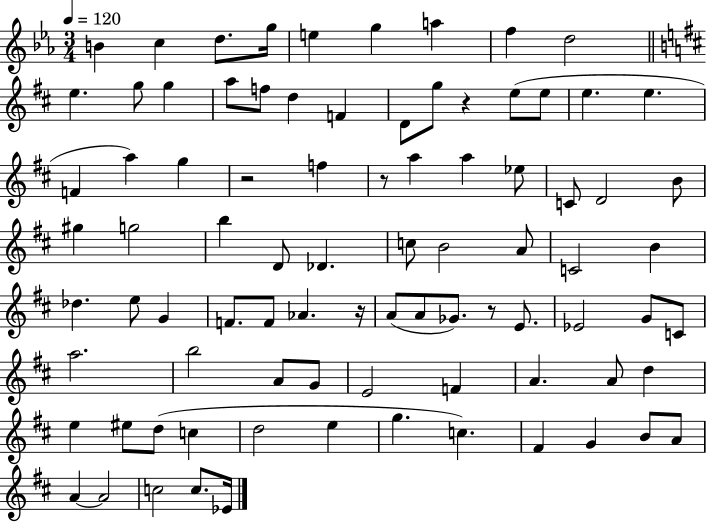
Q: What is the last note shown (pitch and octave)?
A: Eb4